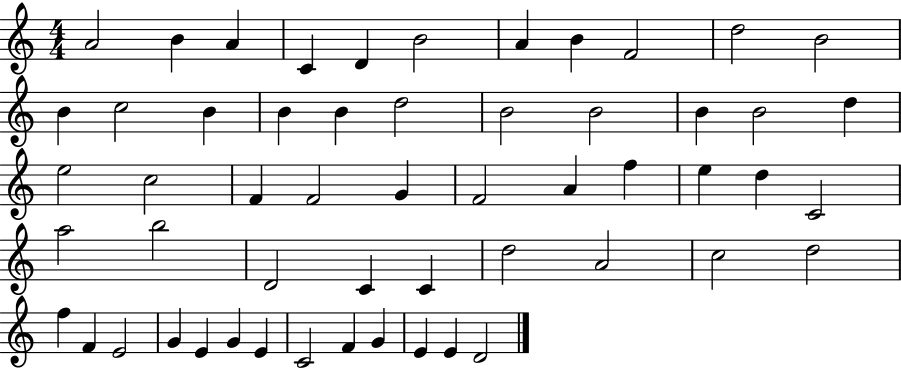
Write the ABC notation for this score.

X:1
T:
M:4/4
L:1/8
K:C
A4 B2 A2 | C2 D2 B4 | A2 B2 F4 | d4 B4 |
B2 c4 B2 | B2 B2 d4 | B4 B4 | B2 B4 d2 |
e4 c4 | F2 F4 G2 | F4 A2 f2 | e2 d2 C4 |
a4 b4 | D4 C2 C2 | d4 A4 | c4 d4 |
f2 F2 E4 | G2 E2 G2 E2 | C4 F2 G2 | E2 E2 D4 |]